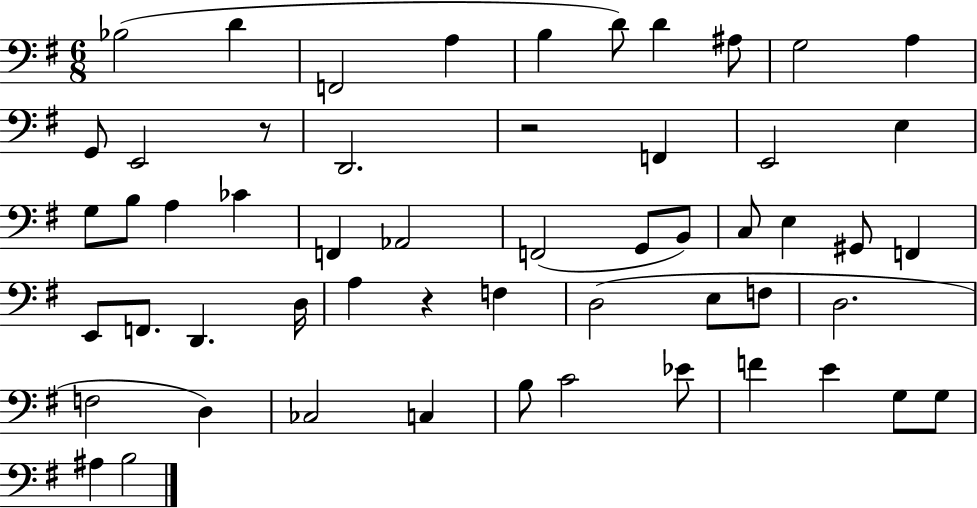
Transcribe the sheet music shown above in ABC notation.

X:1
T:
M:6/8
L:1/8
K:G clef=bass
(_B,4 D2 | =F,,4 A,2 | B,2 D) D2 ^A, | G,4 A,2 |
G,, E,,4 z | D,,6 | z4 =F,,2 | E,,4 E,2 |
G, B, A,2 _C2 | =F,,2 _A,,4 | (=F,,4 G,, B,,) | C, E,2 ^G,, =F,,2 |
E,, =F,,3/2 D,,3 D,/2 | A,2 z2 =F,2 | (D,4 E, =F, | D,6 |
=F,4 D,2) | _C,4 =C,2 | B, C4 _E | =F2 E2 G, G, |
^A,2 B,4 |]